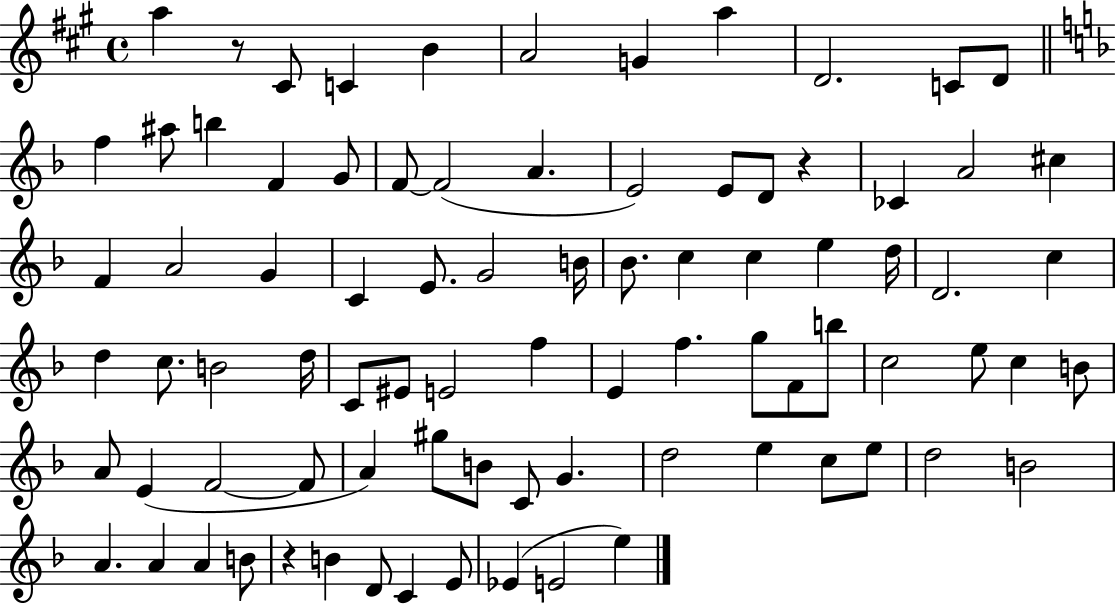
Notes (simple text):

A5/q R/e C#4/e C4/q B4/q A4/h G4/q A5/q D4/h. C4/e D4/e F5/q A#5/e B5/q F4/q G4/e F4/e F4/h A4/q. E4/h E4/e D4/e R/q Cb4/q A4/h C#5/q F4/q A4/h G4/q C4/q E4/e. G4/h B4/s Bb4/e. C5/q C5/q E5/q D5/s D4/h. C5/q D5/q C5/e. B4/h D5/s C4/e E#4/e E4/h F5/q E4/q F5/q. G5/e F4/e B5/e C5/h E5/e C5/q B4/e A4/e E4/q F4/h F4/e A4/q G#5/e B4/e C4/e G4/q. D5/h E5/q C5/e E5/e D5/h B4/h A4/q. A4/q A4/q B4/e R/q B4/q D4/e C4/q E4/e Eb4/q E4/h E5/q